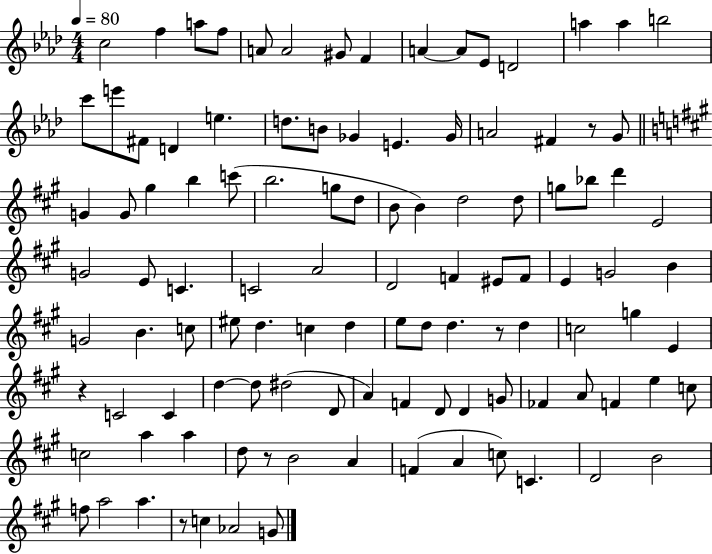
C5/h F5/q A5/e F5/e A4/e A4/h G#4/e F4/q A4/q A4/e Eb4/e D4/h A5/q A5/q B5/h C6/e E6/e F#4/e D4/q E5/q. D5/e. B4/e Gb4/q E4/q. Gb4/s A4/h F#4/q R/e G4/e G4/q G4/e G#5/q B5/q C6/e B5/h. G5/e D5/e B4/e B4/q D5/h D5/e G5/e Bb5/e D6/q E4/h G4/h E4/e C4/q. C4/h A4/h D4/h F4/q E#4/e F4/e E4/q G4/h B4/q G4/h B4/q. C5/e E#5/e D5/q. C5/q D5/q E5/e D5/e D5/q. R/e D5/q C5/h G5/q E4/q R/q C4/h C4/q D5/q D5/e D#5/h D4/e A4/q F4/q D4/e D4/q G4/e Fb4/q A4/e F4/q E5/q C5/e C5/h A5/q A5/q D5/e R/e B4/h A4/q F4/q A4/q C5/e C4/q. D4/h B4/h F5/e A5/h A5/q. R/e C5/q Ab4/h G4/e